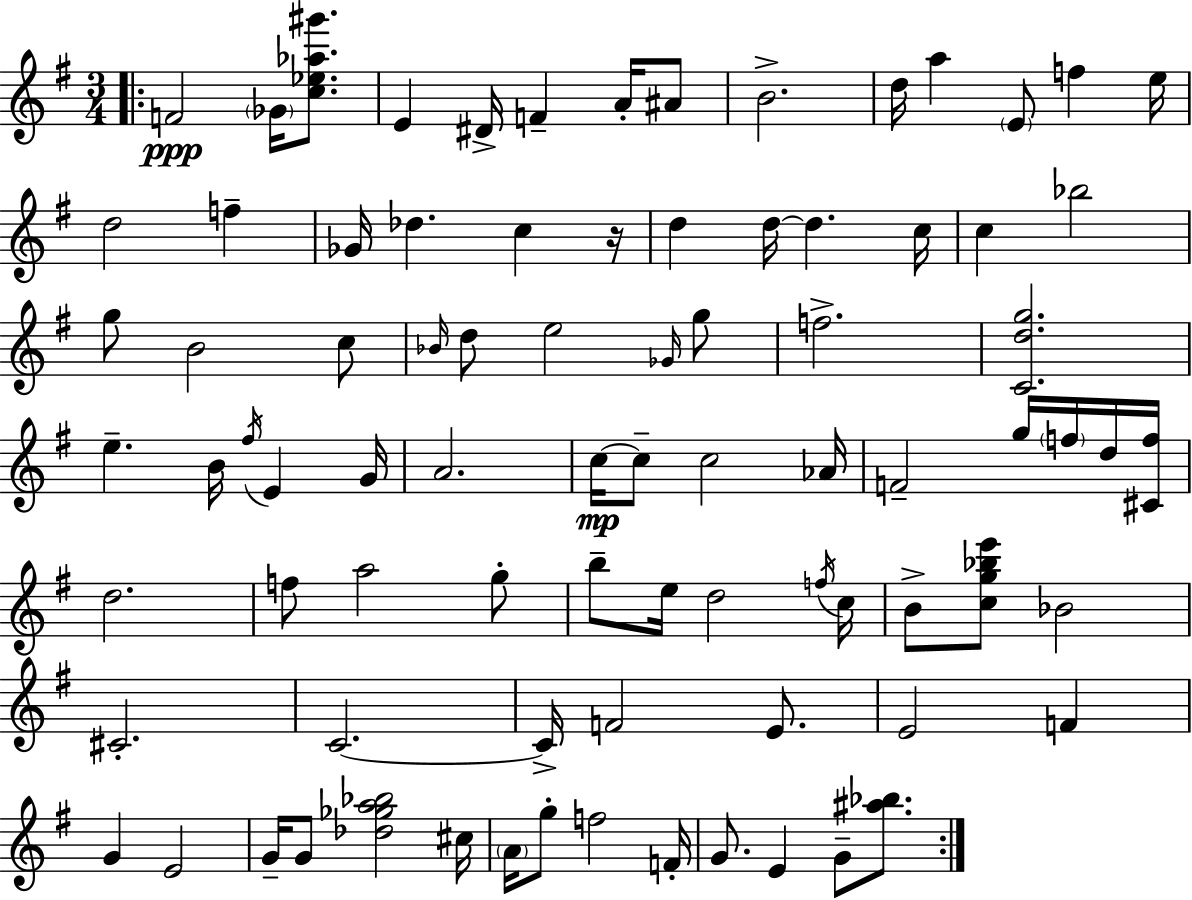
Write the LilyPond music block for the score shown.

{
  \clef treble
  \numericTimeSignature
  \time 3/4
  \key e \minor
  \repeat volta 2 { \bar ".|:" f'2\ppp \parenthesize ges'16 <c'' ees'' aes'' gis'''>8. | e'4 dis'16-> f'4-- a'16-. ais'8 | b'2.-> | d''16 a''4 \parenthesize e'8 f''4 e''16 | \break d''2 f''4-- | ges'16 des''4. c''4 r16 | d''4 d''16~ d''4. c''16 | c''4 bes''2 | \break g''8 b'2 c''8 | \grace { bes'16 } d''8 e''2 \grace { ges'16 } g''8 | f''2.-> | <c' d'' g''>2. | \break e''4.-- b'16 \acciaccatura { fis''16 } e'4 g'16 | a'2. | c''16~\mp c''8-- c''2 aes'16 | f'2-- g''16 \parenthesize f''16 d''16 <cis' f''>16 | \break d''2. | f''8 a''2 g''8-. | b''8-- e''16 d''2 \acciaccatura { f''16 } c''16 | b'8-> <c'' g'' bes'' e'''>8 bes'2 | \break cis'2.-. | c'2.~ | c'16-> f'2 e'8. | e'2 f'4 | \break g'4 e'2 | g'16-- g'8 <des'' ges'' a'' bes''>2 cis''16 | \parenthesize a'16 g''8-. f''2 f'16-. | g'8. e'4 g'8-- <ais'' bes''>8. | \break }
}